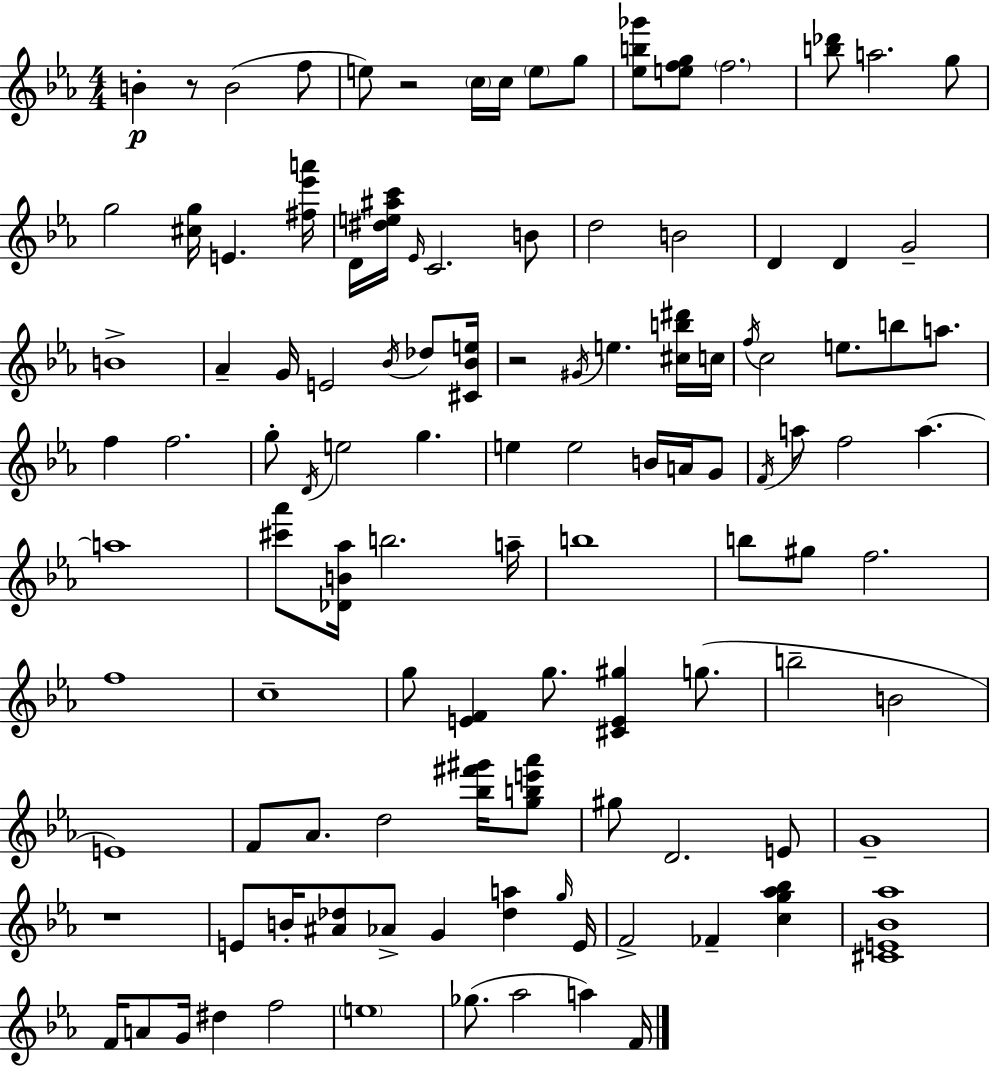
X:1
T:
M:4/4
L:1/8
K:Cm
!p!.=B2 z (=B4 f | =e) z4 c/2 c/2 =e g | [e=b_g'] [=ef=g] f6 | [=b_d'] =a6 g |
g4 [^cg]/2 =E3 [^f_e'=a']/2 | D/2 [^d=e^ac']/2 {_E/2} C6 =B | d4 =B4 | D2 D2 !tenuto!G4 |
!accent!=B8 | !tenuto!A2 G/2 =E4 {/B/2} _d [^CB=e]/2 | z4 {/^G/2} =e3 [^c=b^d']/2 =c/2 | {/f/2} c4 =e3/2 =b =a3/2 |
f2 f6 | .g {/D/2} =e4 g3 | =e2 =e4 =B/2 =A/2 G | {/F/2} =a f4 =a3- |
=a8 | [^c'a'] [_D=Ba]/2 =b6 !tenuto!=a/2 | =b8 | =b ^g f6 |
f8 | !tenuto!c8 | g [=EF]2 g3/2 [^C=E^g]2 (=g3/2 | !tenuto!=b4 =B4 |
=E8) | F A3/2 d4 [b^f'^g']/2 [=g=b=e'a'] | ^g D6 =E | !tenuto!G8 |
z8 | =E .=B/2 [^A_d] !accent!_A G2 [_d=a]2 {g/2} =E/2 | !accent!F4 !tenuto!_F2 [cgab]2 | [^C=EBa]8 |
F/2 =A G/2 ^d2 f4 | =e8 | (_g3/2 a4 =a2) F/2 |]